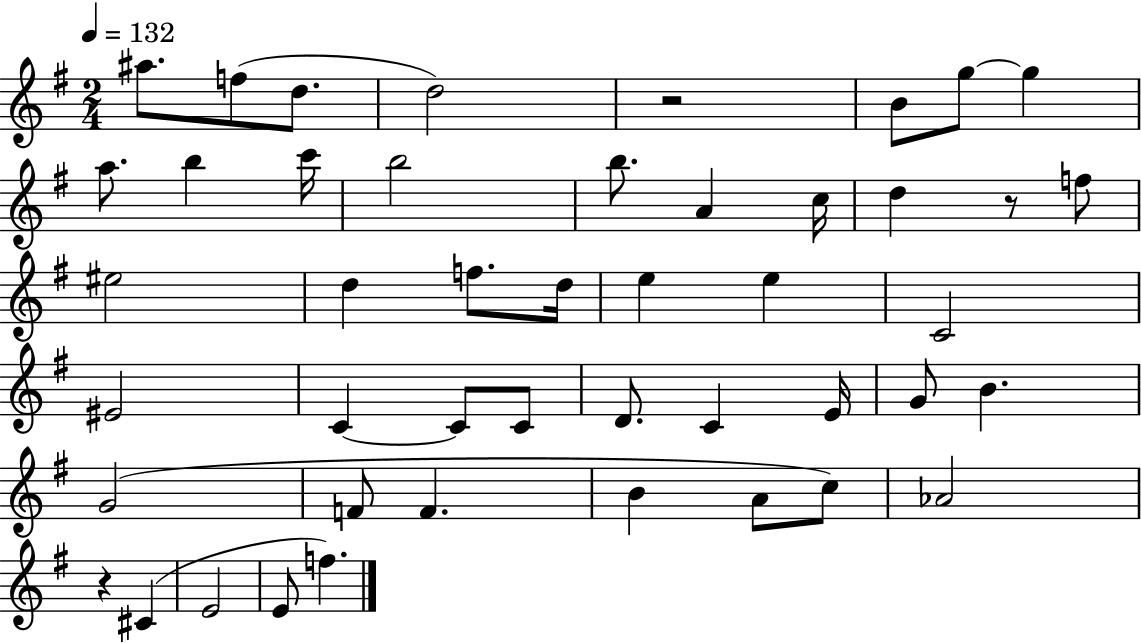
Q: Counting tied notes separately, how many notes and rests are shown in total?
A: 46